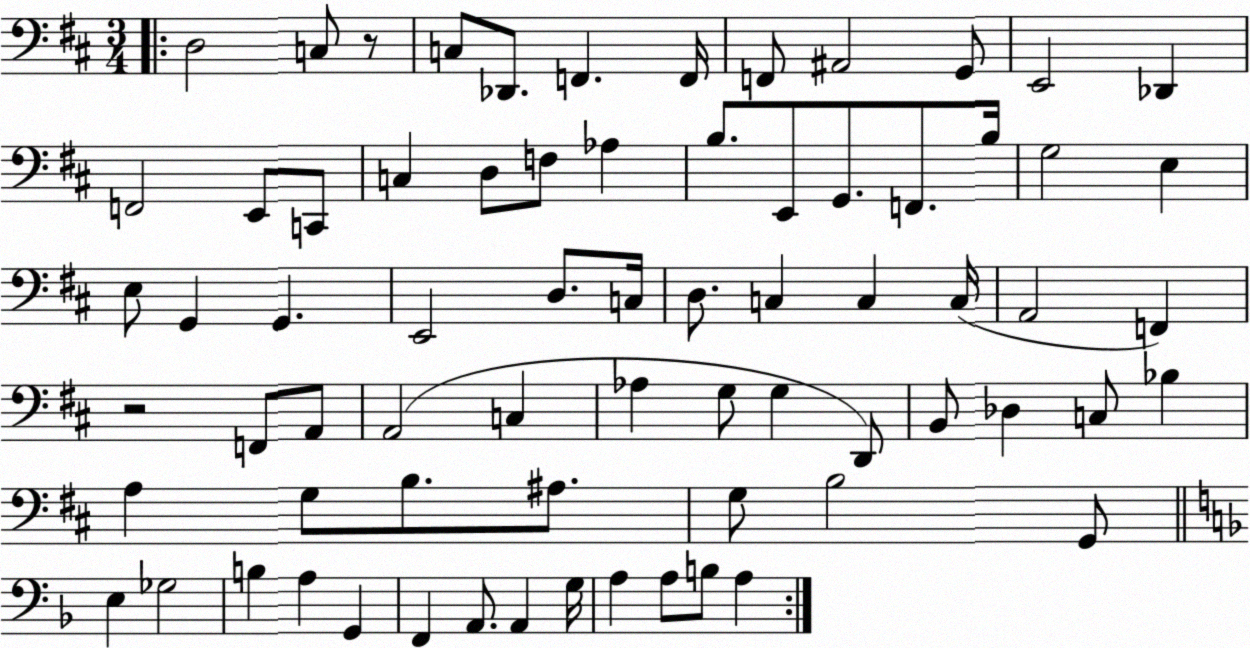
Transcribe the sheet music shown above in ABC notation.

X:1
T:
M:3/4
L:1/8
K:D clef=bass
|: D,4 =C, z | =C, _D,,3/2 =F,,3 =F,,/2 | =F,, ^A,,4 G,, | E,,4 _D,,2 |
=F,,4 E,, =C,, | =C,2 D, =F, _A,2 | B,3/2 E,, G,,3/2 =F,,3/2 B,/2 | G,4 E,2 |
E, G,,2 G,,3 | E,,4 D,3/2 =C,/2 | D,3/2 =C,2 =C,2 (=C,/2 | A,,4 =F,,2) |
z4 =F,, A,, | (A,,4 =C,2 | _A,2 G, G,2 D,,) | B,, _D,2 =C, _B,2 |
A,2 G, B,3/2 ^A,3/2 | G, B,4 G,, ||
K:F clef=bass
E,2 _G,4 | =B,2 A,2 G,,2 | F,,2 A,,3/2 A,,2 G,/2 | A,2 A, =B, A,2 :|